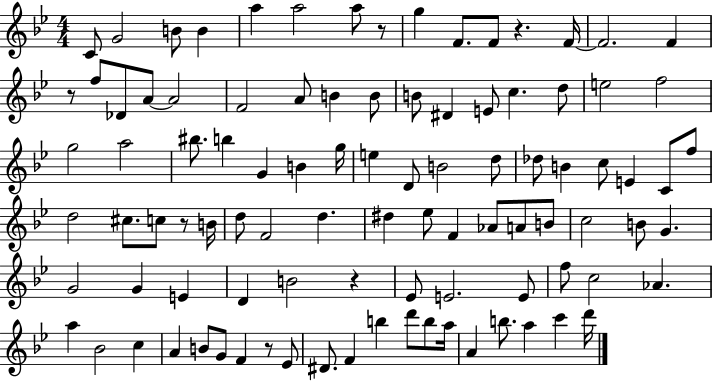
C4/e G4/h B4/e B4/q A5/q A5/h A5/e R/e G5/q F4/e. F4/e R/q. F4/s F4/h. F4/q R/e F5/e Db4/e A4/e A4/h F4/h A4/e B4/q B4/e B4/e D#4/q E4/e C5/q. D5/e E5/h F5/h G5/h A5/h B#5/e. B5/q G4/q B4/q G5/s E5/q D4/e B4/h D5/e Db5/e B4/q C5/e E4/q C4/e F5/e D5/h C#5/e. C5/e R/e B4/s D5/e F4/h D5/q. D#5/q Eb5/e F4/q Ab4/e A4/e B4/e C5/h B4/e G4/q. G4/h G4/q E4/q D4/q B4/h R/q Eb4/e E4/h. E4/e F5/e C5/h Ab4/q. A5/q Bb4/h C5/q A4/q B4/e G4/e F4/q R/e Eb4/e D#4/e. F4/q B5/q D6/e B5/e A5/s A4/q B5/e. A5/q C6/q D6/s